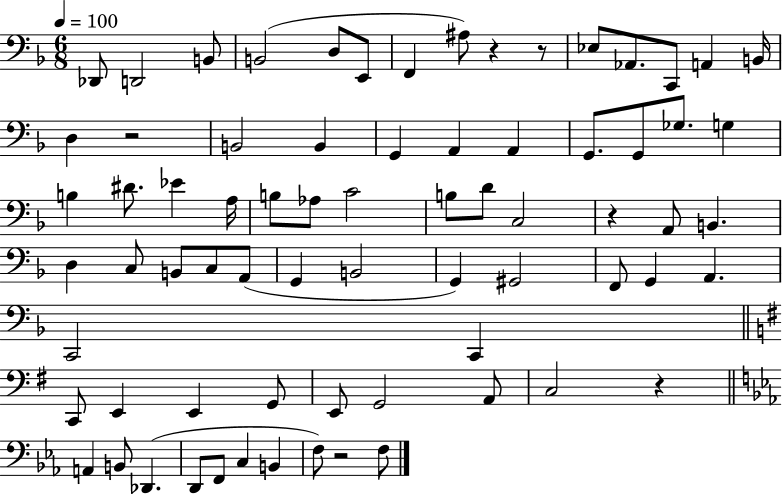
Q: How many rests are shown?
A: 6